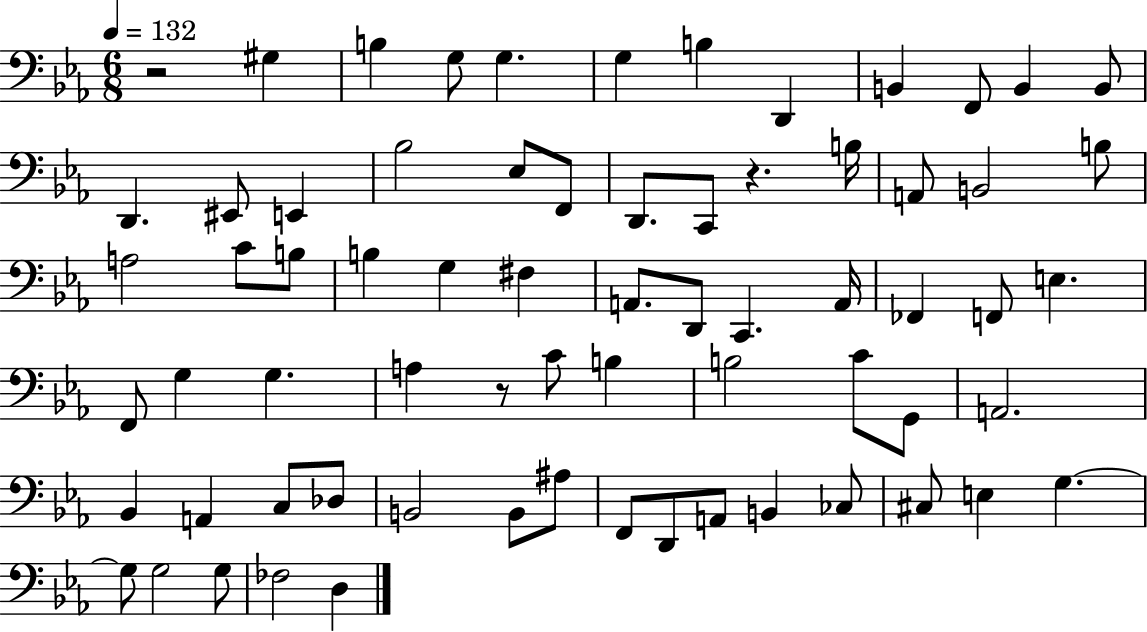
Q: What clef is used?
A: bass